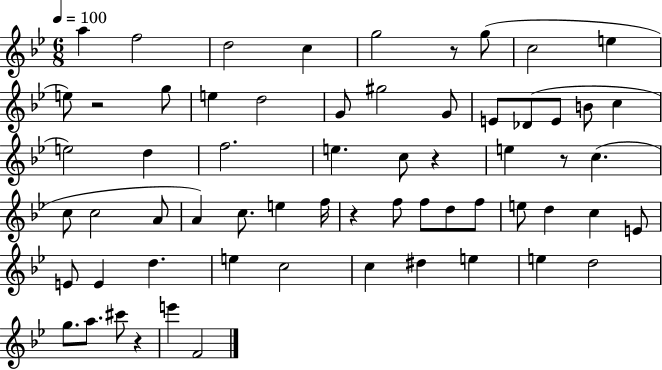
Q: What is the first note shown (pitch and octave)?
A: A5